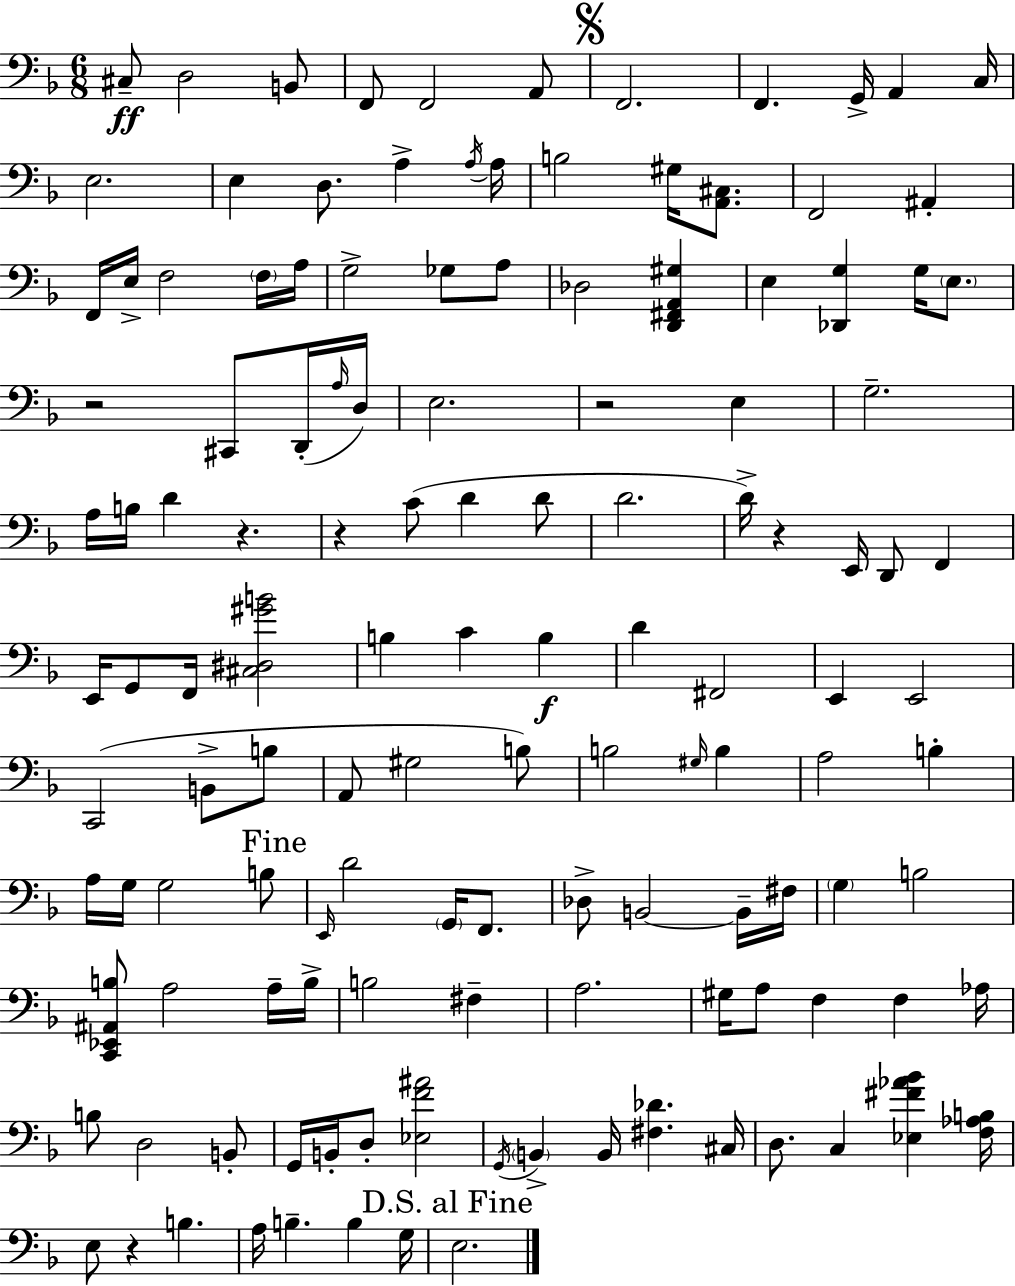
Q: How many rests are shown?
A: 6